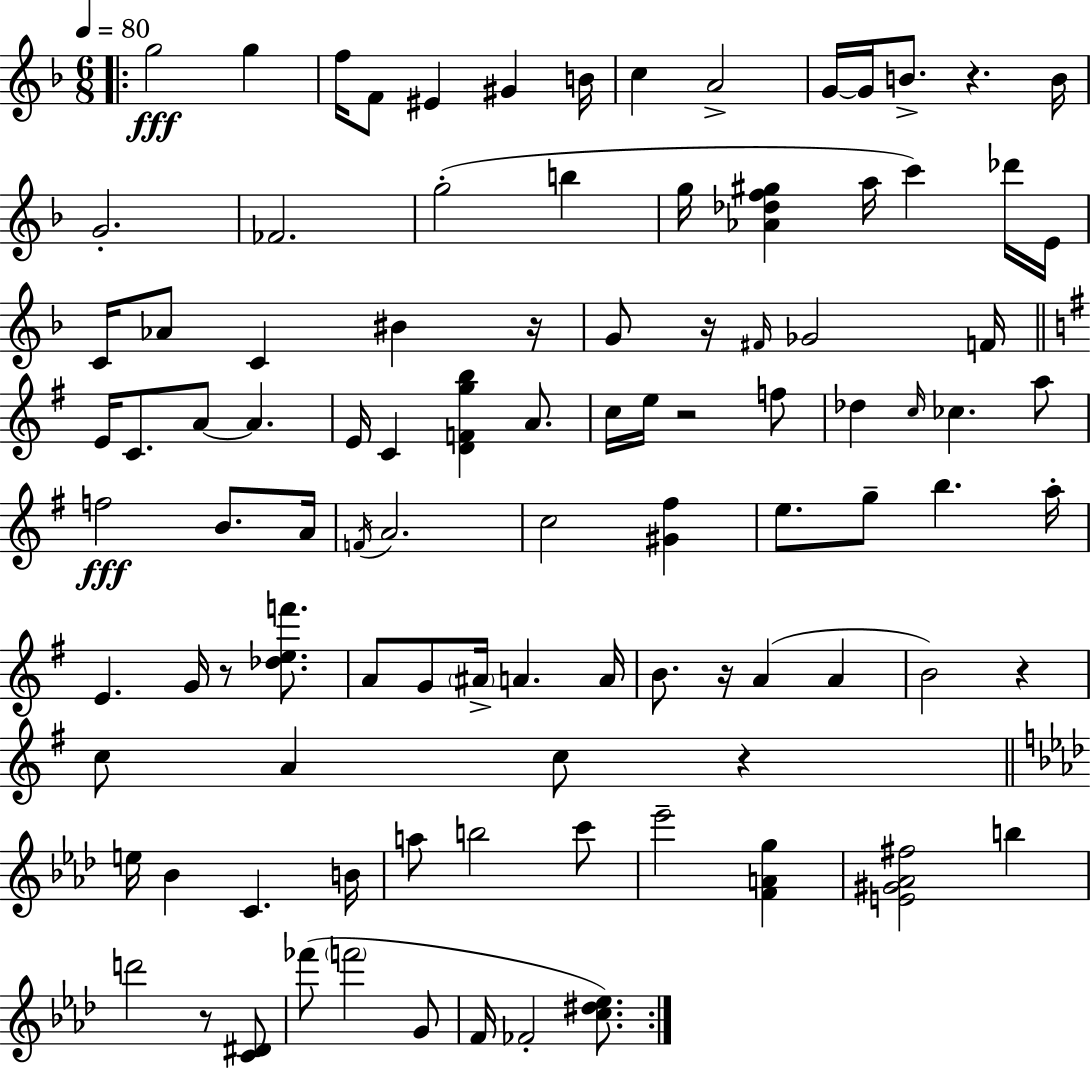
G5/h G5/q F5/s F4/e E#4/q G#4/q B4/s C5/q A4/h G4/s G4/s B4/e. R/q. B4/s G4/h. Fb4/h. G5/h B5/q G5/s [Ab4,Db5,F5,G#5]/q A5/s C6/q Db6/s E4/s C4/s Ab4/e C4/q B#4/q R/s G4/e R/s {F#4/s} Gb4/h F4/s E4/s C4/e. A4/e A4/q. E4/s C4/q [D4,F4,G5,B5]/q A4/e. C5/s E5/s R/h F5/e Db5/q {C5/s} Cb5/q. A5/e F5/h B4/e. A4/s {F4/s} A4/h. C5/h [G#4,F#5]/q E5/e. G5/e B5/q. A5/s E4/q. G4/s R/e [Db5,E5,F6]/e. A4/e G4/e A#4/s A4/q. A4/s B4/e. R/s A4/q A4/q B4/h R/q C5/e A4/q C5/e R/q E5/s Bb4/q C4/q. B4/s A5/e B5/h C6/e Eb6/h [F4,A4,G5]/q [E4,G#4,Ab4,F#5]/h B5/q D6/h R/e [C4,D#4]/e Fb6/e F6/h G4/e F4/s Fb4/h [C5,D#5,Eb5]/e.